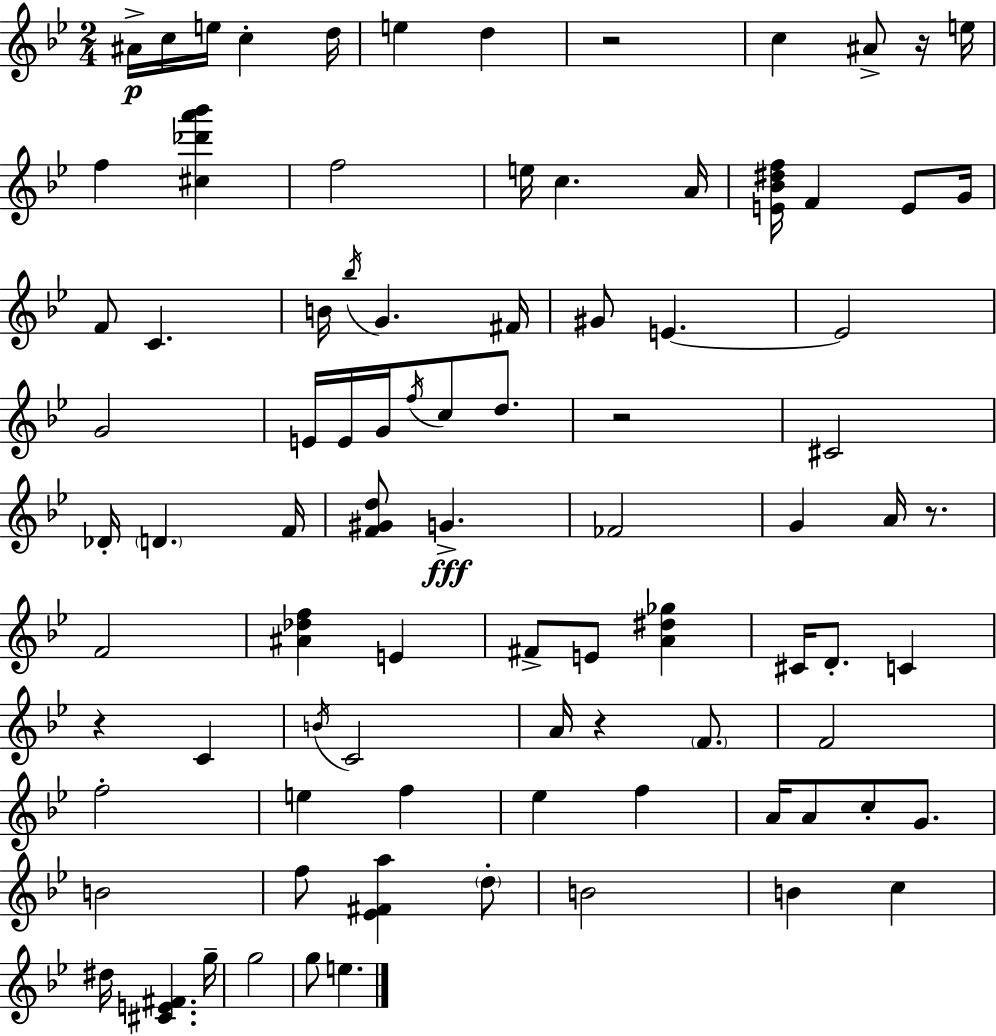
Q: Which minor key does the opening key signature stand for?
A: G minor